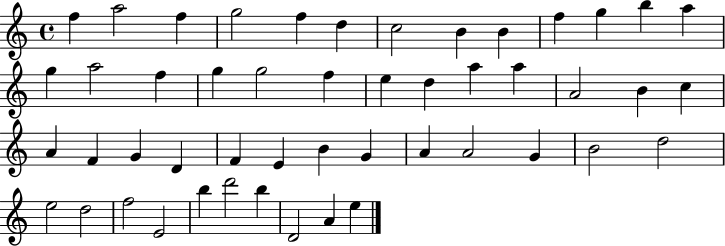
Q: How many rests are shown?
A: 0